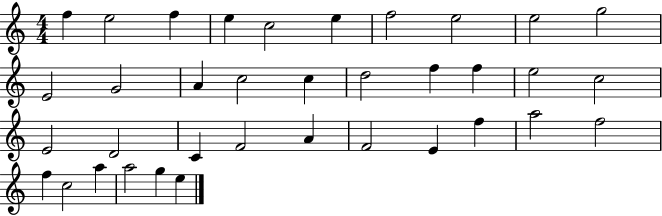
{
  \clef treble
  \numericTimeSignature
  \time 4/4
  \key c \major
  f''4 e''2 f''4 | e''4 c''2 e''4 | f''2 e''2 | e''2 g''2 | \break e'2 g'2 | a'4 c''2 c''4 | d''2 f''4 f''4 | e''2 c''2 | \break e'2 d'2 | c'4 f'2 a'4 | f'2 e'4 f''4 | a''2 f''2 | \break f''4 c''2 a''4 | a''2 g''4 e''4 | \bar "|."
}